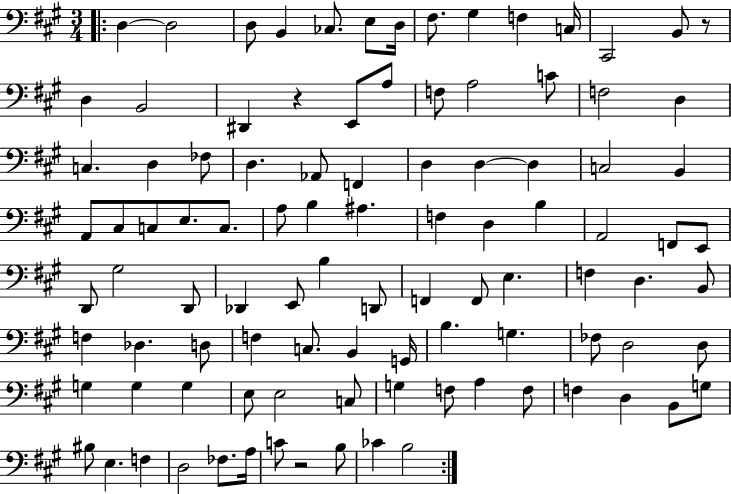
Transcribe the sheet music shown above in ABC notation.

X:1
T:
M:3/4
L:1/8
K:A clef=bass
|: D,2- D,4 | D, B,,2 _C,3/2 E, D,/2 | F,3/2 G,2 =F,2 =C,/2 | C,,4 B,, z |
D,2 B,,4 | ^D,,2 z2 E,, A, | =F, A,4 =C | =F,4 D,2 |
=C,3 D,2 _F, | D,3 _A,, =F,,2 | D,2 D,2- D,2 | =C,4 B,,2 |
A,, C, =C, E,3/2 =C,3/2 | A, B,2 ^A,3 | =F,2 D,2 B,2 | A,,4 =F,, E,, |
D,, G,4 D,, | _D,,2 E,, B,2 =D,, | =F,,2 =F,, E,3 | =F,2 D,3 B,, |
=F,2 _D,3 =D, | =F,2 =C,3/2 B,,2 =G,,/2 | B,3 =G,3 | _F, D,4 D, |
=G,2 =G,2 =G,2 | E, E,4 =C, | =G,2 =F, A,2 =F, | =F,2 D,2 B,, =G, |
^B, E,3 =F,2 | D,4 _F,3/2 A,/2 | =C z4 B, | _C2 B,4 :|